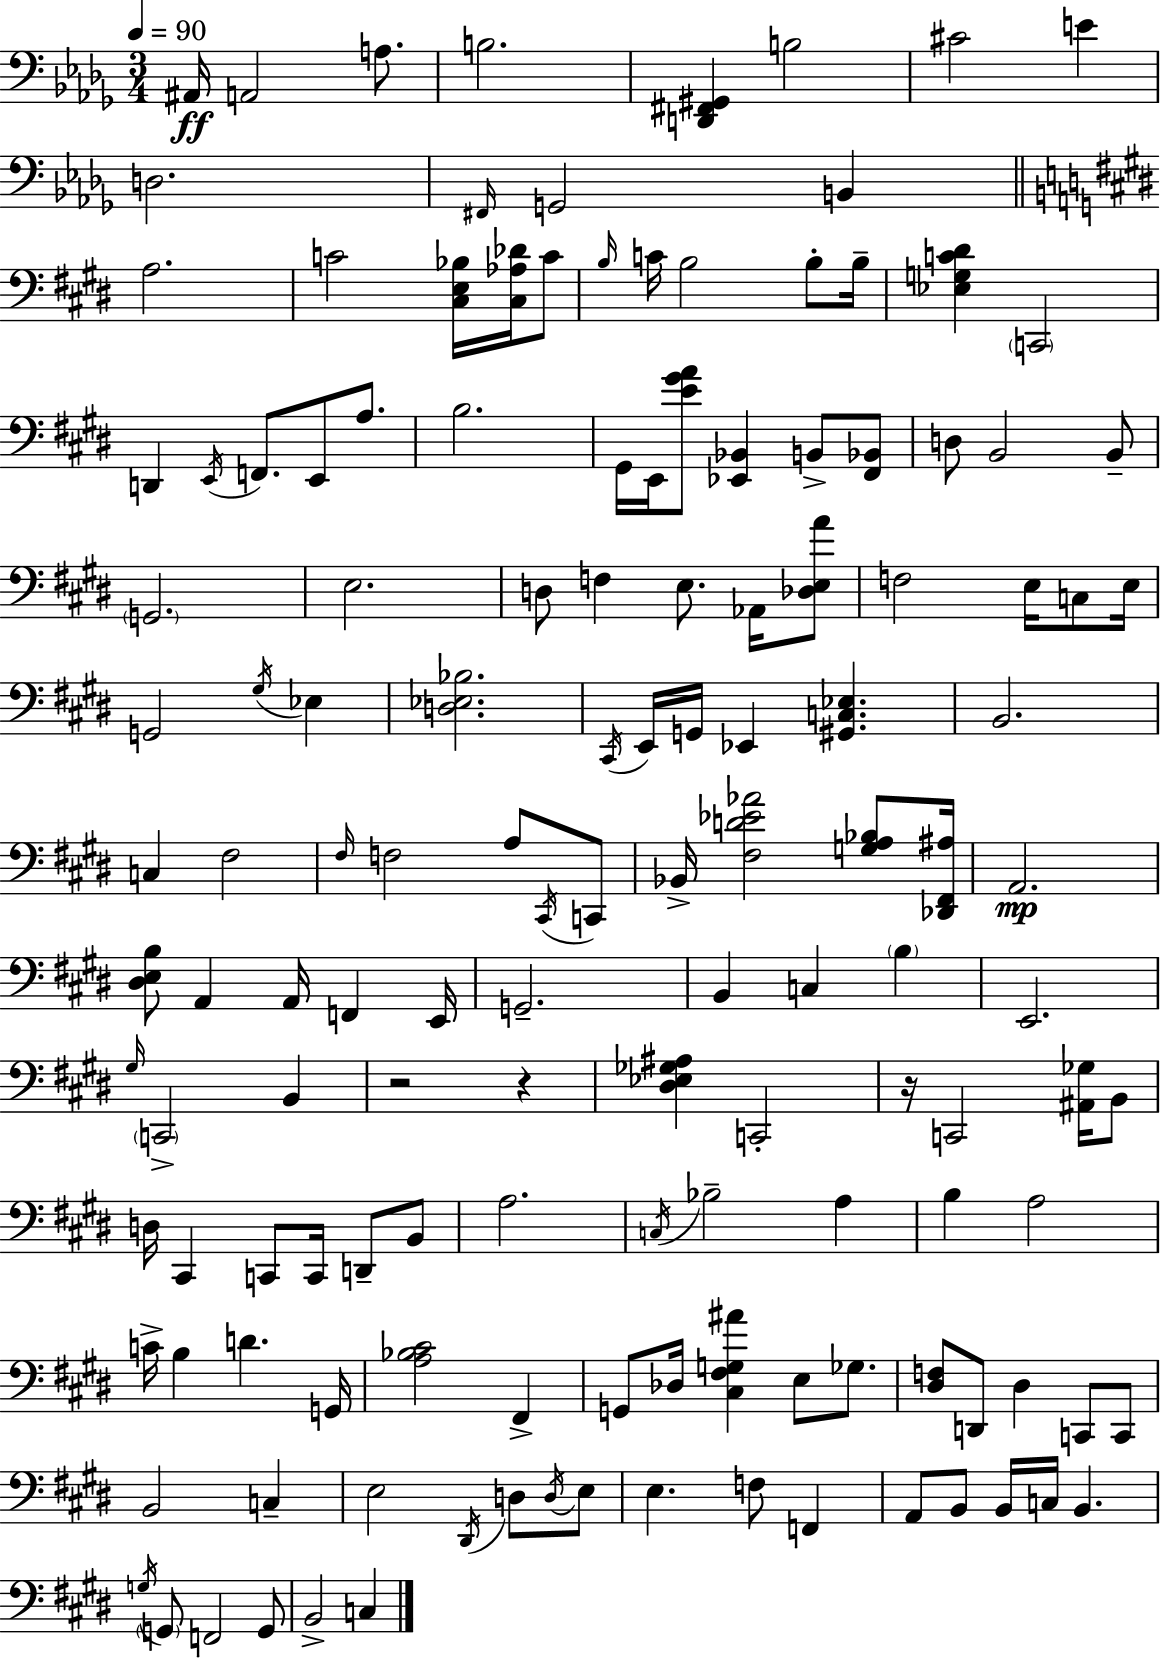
X:1
T:
M:3/4
L:1/8
Q:1/4=90
K:Bbm clef=bass
!ff!^A,,/2 =A,,4 =A,3/2 | =B,6 | [=D,,^F,,^G,,]2 =B,4 | ^C4 =E2 |
=D,6 | {^F,,/2} =G,,4 =B,,2 ||
K:E clef=bass
A,6 | =C4 [^C,E,_B,]/2 [^C,_A,_D]/2 =C | {B,/2} =C/2 B,4 .B, !tenuto!B,/2 | [_E,=G,=CD]2 =C,,4 |
=D,,2 {/E,,/2} =F,,3/2 E,, A,3/2 | B,6 | G,,/2 E,,/2 [EGA] [_E,,_B,,]2 !accent!=B,, [F,,_B,,] | =D, B,,4 !tenuto!B,, |
=G,,6 | E,6 | =D, =F,2 E,3/2 _A,,/2 [_D,E,=A] | =F,4 E,/2 =C, E,/2 |
=G,,4 {/^G,/2} _E,2 | [=D,_E,_B,]6 | {/C,,/2} E,,/2 =G,,/2 _E,,2 [^G,,=C,_E,]3 | B,,6 |
=C,2 F,4 | {F,/2} =F,4 A, {/C,,/2} =C,, | !accent!_B,,/2 [F,=D_E_A]4 [=G,=A,_B,] [_D,,F,,^A,]/2 | !mp!A,,6 |
[D,E,B,] A,,2 A,,/2 =F,,2 E,,/2 | !tenuto!=G,,6 | B,,2 =C,2 B,2 | E,,6 |
{G,/2} !accent!=C,,4 B,,2 | z4 z2 | [D,_E,_G,^A,]2 .=C,,4 | z/2 =C,,4 [^A,,_G,]/2 B,, |
=D,/2 C,,2 =C,, =C,,/2 !tenuto!=D,, B,, | A,6 | {/=C,/2} !tenuto!_B,4 A,2 | B,2 A,4 |
!accent!=C/2 B,2 =D3 =G,,/2 | [A,_B,C]4 !accent!F,,2 | =G,, _D,/2 [C,F,=G,^A]2 E, _G,3/2 | [D,=F,] =D,, ^D,2 =C,, =C,, |
B,,4 !tenuto!=C,2 | E,4 {/D,,/2} =D, {/=D,/2} E, | E,3 =F, =F,,2 | A,, B,, B,,/2 =C,/2 B,,3 |
{/=G,/2} =G,, =F,,4 =G,, | !accent!B,,4 =C,2 |]